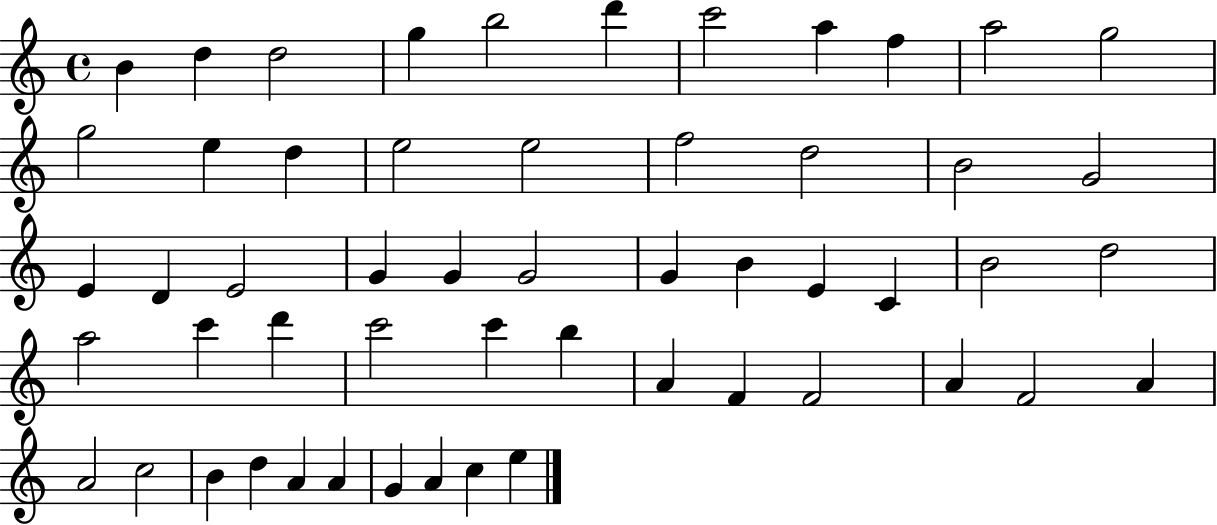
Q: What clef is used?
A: treble